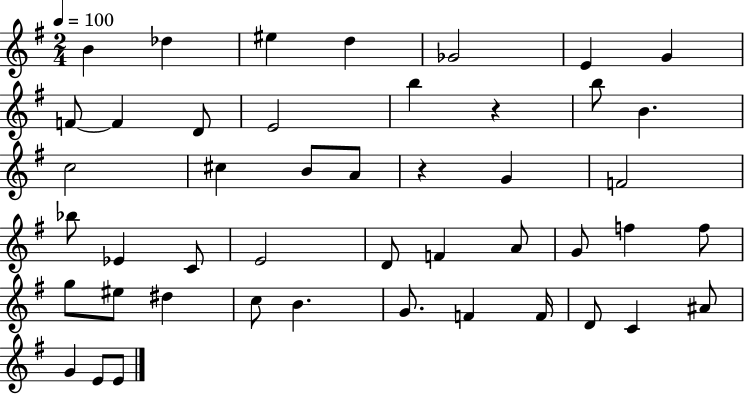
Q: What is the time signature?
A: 2/4